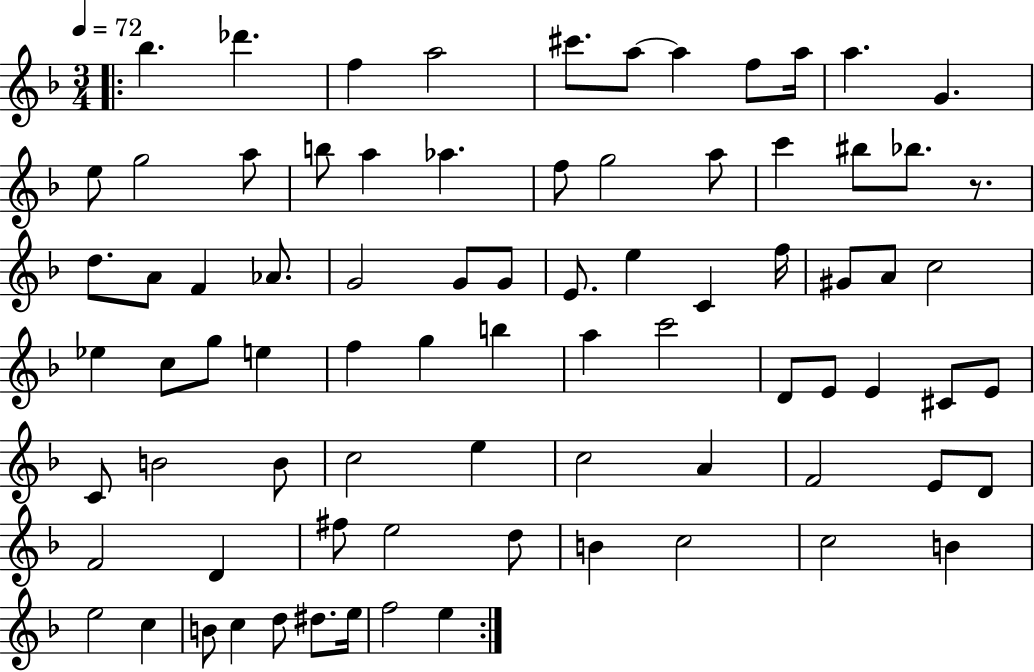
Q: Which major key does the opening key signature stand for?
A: F major